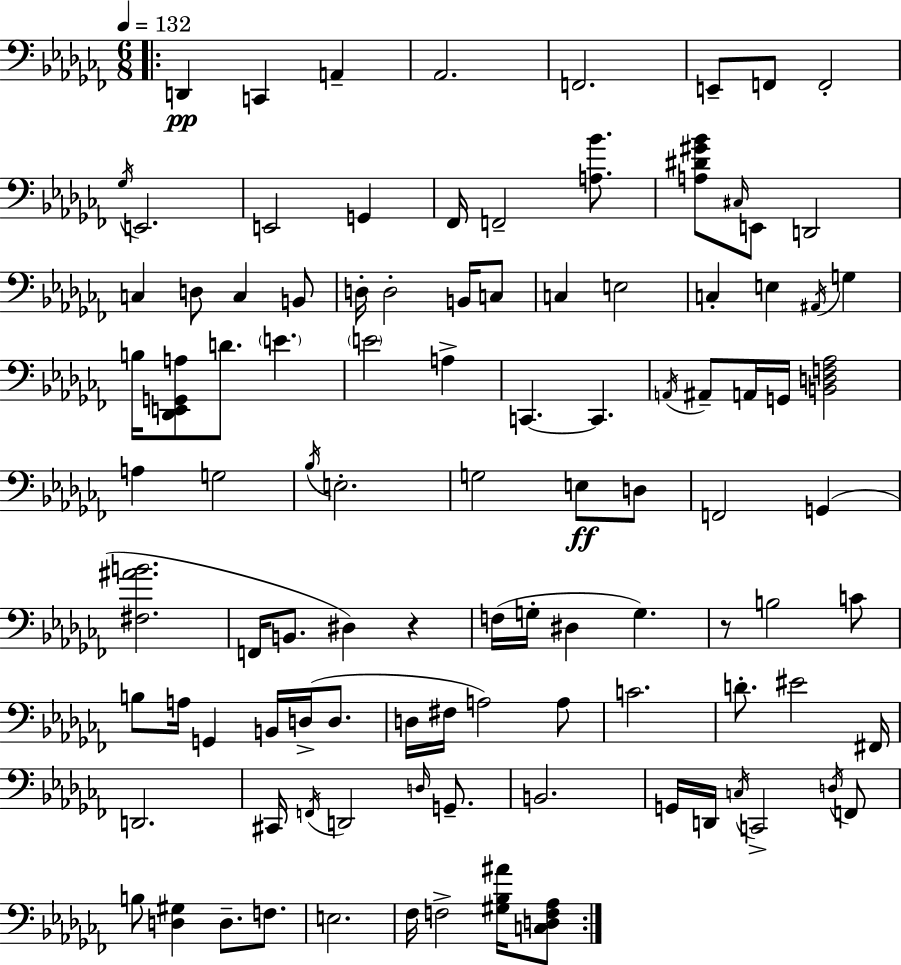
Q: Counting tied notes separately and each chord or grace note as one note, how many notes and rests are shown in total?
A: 103